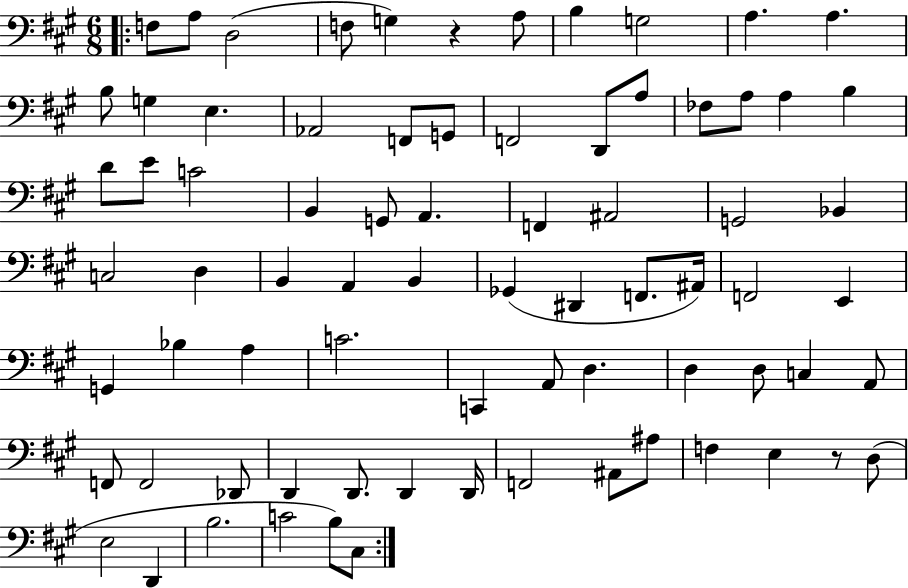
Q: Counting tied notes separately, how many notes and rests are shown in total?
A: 76